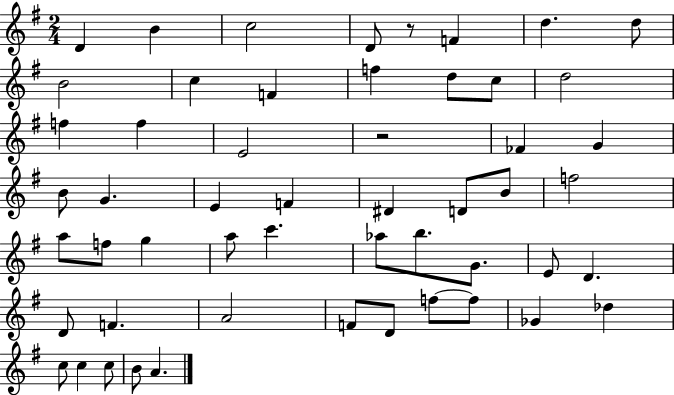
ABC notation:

X:1
T:
M:2/4
L:1/8
K:G
D2 B2 | c4 | D z =F2 | d3 d |
B4 | c2 =F2 | =f2 d c | d4 |
=f2 =f2 | E4 | z4 | _F2 G2 |
B G3 | E2 =F2 | ^D2 =D B | =f4 |
a =f g2 | a c'3 | _a b3/2 G3/2 | E D3 |
D =F3 | A4 | =F D =f- =f | _G2 _d2 |
c c2 c | B A3 |]